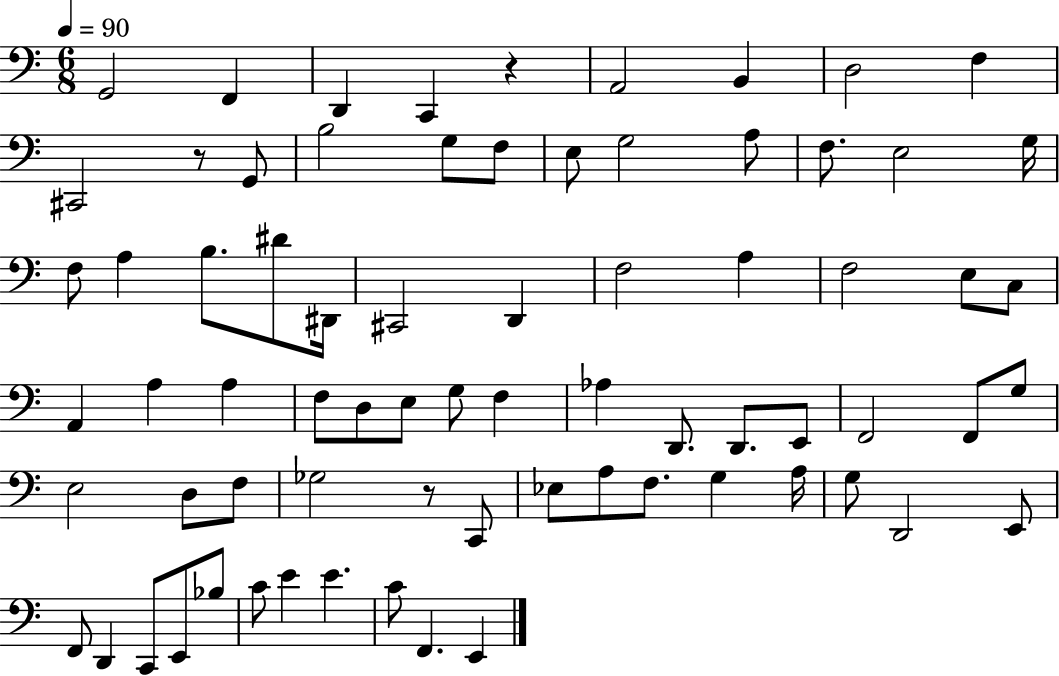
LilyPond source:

{
  \clef bass
  \numericTimeSignature
  \time 6/8
  \key c \major
  \tempo 4 = 90
  g,2 f,4 | d,4 c,4 r4 | a,2 b,4 | d2 f4 | \break cis,2 r8 g,8 | b2 g8 f8 | e8 g2 a8 | f8. e2 g16 | \break f8 a4 b8. dis'8 dis,16 | cis,2 d,4 | f2 a4 | f2 e8 c8 | \break a,4 a4 a4 | f8 d8 e8 g8 f4 | aes4 d,8. d,8. e,8 | f,2 f,8 g8 | \break e2 d8 f8 | ges2 r8 c,8 | ees8 a8 f8. g4 a16 | g8 d,2 e,8 | \break f,8 d,4 c,8 e,8 bes8 | c'8 e'4 e'4. | c'8 f,4. e,4 | \bar "|."
}